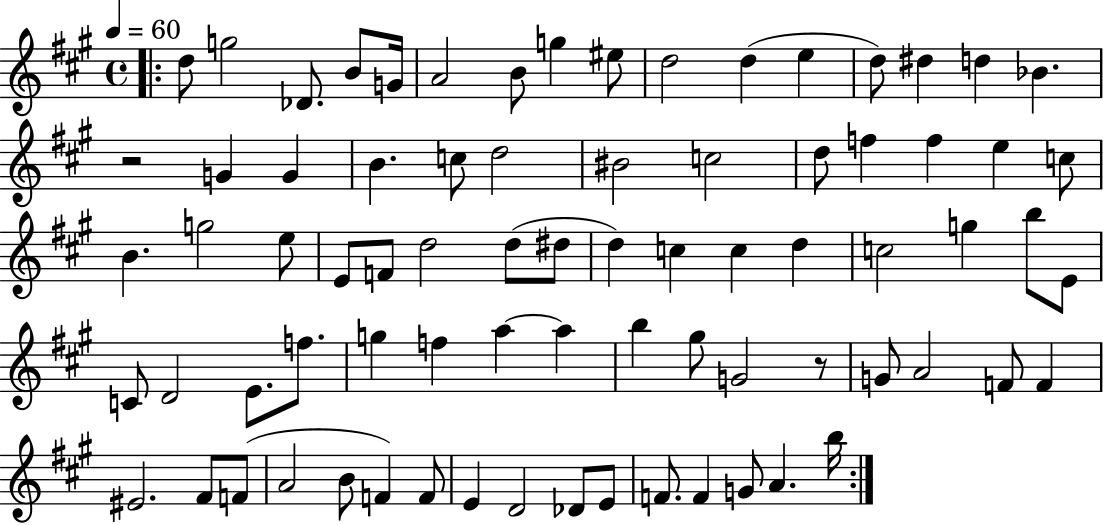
{
  \clef treble
  \time 4/4
  \defaultTimeSignature
  \key a \major
  \tempo 4 = 60
  \repeat volta 2 { \bar ".|:" d''8 g''2 des'8. b'8 g'16 | a'2 b'8 g''4 eis''8 | d''2 d''4( e''4 | d''8) dis''4 d''4 bes'4. | \break r2 g'4 g'4 | b'4. c''8 d''2 | bis'2 c''2 | d''8 f''4 f''4 e''4 c''8 | \break b'4. g''2 e''8 | e'8 f'8 d''2 d''8( dis''8 | d''4) c''4 c''4 d''4 | c''2 g''4 b''8 e'8 | \break c'8 d'2 e'8. f''8. | g''4 f''4 a''4~ a''4 | b''4 gis''8 g'2 r8 | g'8 a'2 f'8 f'4 | \break eis'2. fis'8 f'8( | a'2 b'8 f'4) f'8 | e'4 d'2 des'8 e'8 | f'8. f'4 g'8 a'4. b''16 | \break }
}